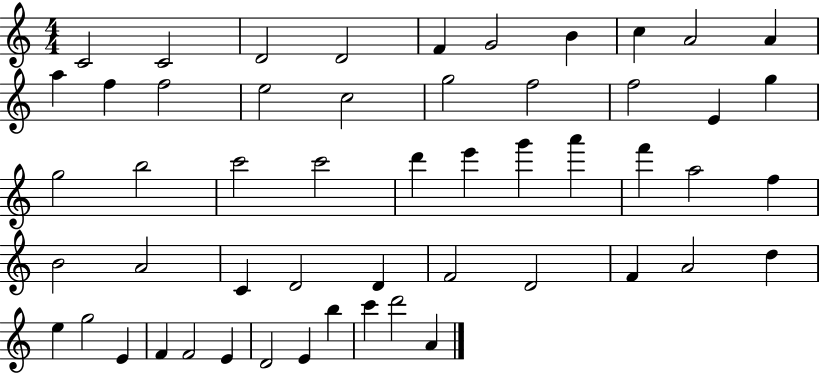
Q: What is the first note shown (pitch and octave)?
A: C4